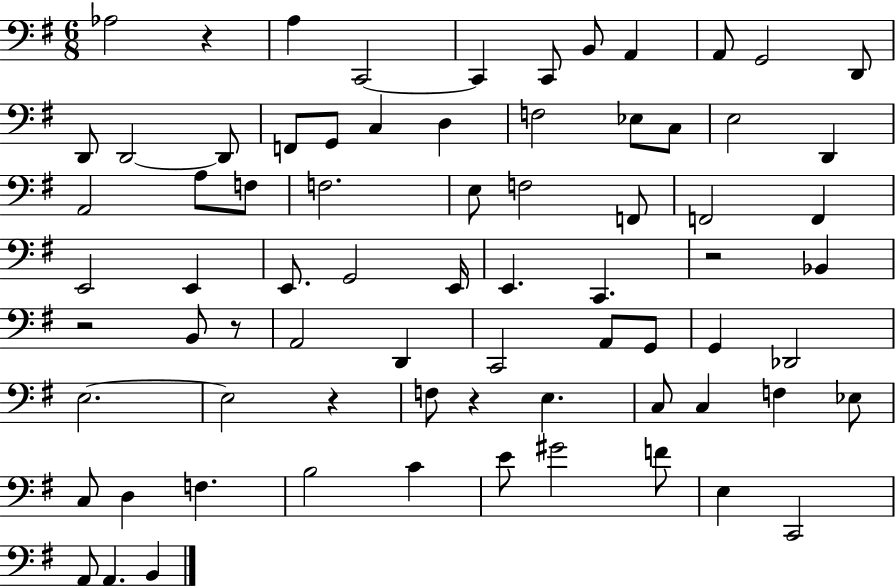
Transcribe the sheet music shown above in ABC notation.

X:1
T:
M:6/8
L:1/8
K:G clef=bass
_A,4 z2 | A,2 C,,4- | C,,2 C,, B,, A,,2 | A,, G,,4 D,, |
D,, D,,4- D,, | =F,, G,, C,2 D,2 | =F,4 _E, C, | E,4 D,,2 |
A,,4 A, =F, | =F,6 | E, =F,4 =F,, | =F,,4 =F,,2 |
E,,4 E,,2 | E,,3/2 G,,4 E,,/2 | E,,3 C,,3 | z4 _B,,2 |
z4 B,, z | A,,4 D,,2 | C,,4 A,, G,, | G,,2 _D,,4 |
E,6- | E,4 z2 | =F, z2 E,3 | C, C,2 =F,2 _E, |
C, D,2 =F,3 | B,4 C2 | E ^G4 =F | E,2 C,,4 |
A,, A,,3 B,,2 |]